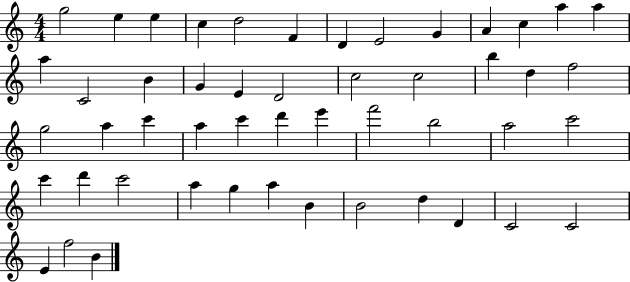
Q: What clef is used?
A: treble